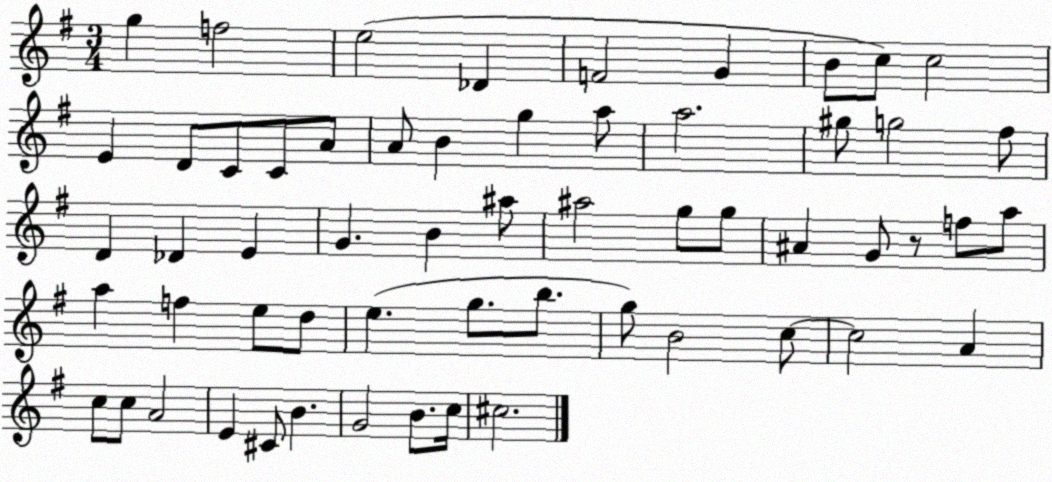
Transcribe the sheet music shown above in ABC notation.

X:1
T:
M:3/4
L:1/8
K:G
g2 =f4 | (e4 _D2 | =F4 G2 | B c) c4 |
E2 D C C A | A B2 g2 a | a6 | ^g =g4 f |
D2 _D2 E2 | G3 B2 ^a | ^a4 g g | ^A2 G z =f =a |
a2 =f2 e d | (e3 g3/2 b3/2 | g) B4 c- | c4 A2 |
c c A4 | E2 ^C B3 | G4 B3/2 c/2 | ^c6 |]